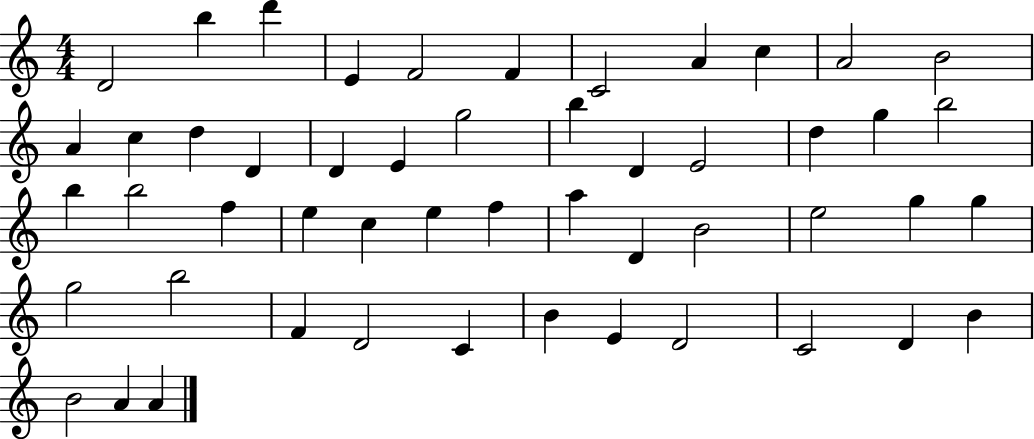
X:1
T:
M:4/4
L:1/8
K:C
D4 b2 d'2 | E2 F4 F2 | C4 A2 c2 | A4 B4 |
A2 c2 d2 D2 | D2 E2 g4 | b2 D2 E4 | d2 g2 b4 |
b2 b4 f2 | e2 c2 e2 f2 | a2 D2 B4 | e4 g2 g2 |
g4 b4 | F2 D4 C2 | B2 E2 D4 | C4 D2 B2 |
B4 A2 A2 |]